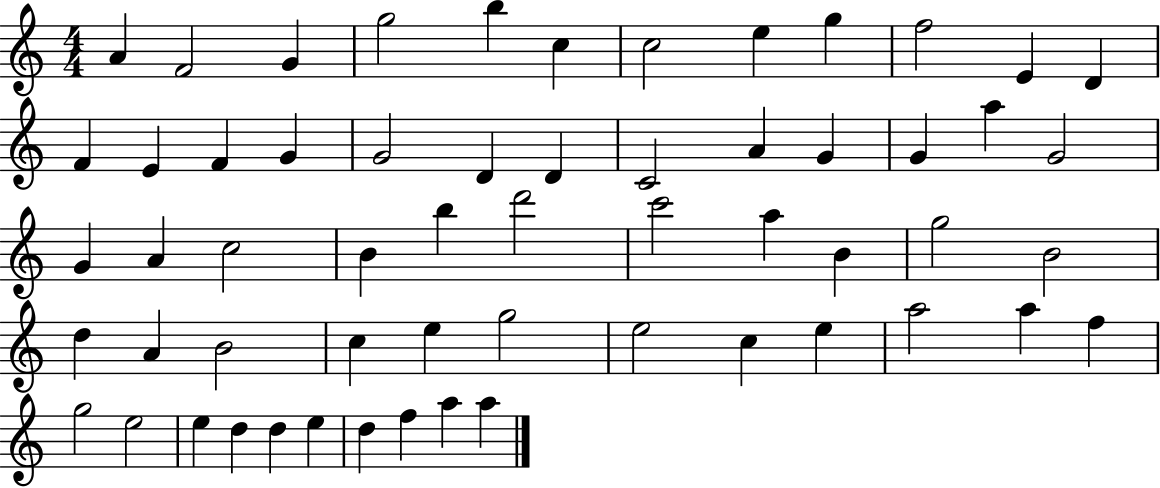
A4/q F4/h G4/q G5/h B5/q C5/q C5/h E5/q G5/q F5/h E4/q D4/q F4/q E4/q F4/q G4/q G4/h D4/q D4/q C4/h A4/q G4/q G4/q A5/q G4/h G4/q A4/q C5/h B4/q B5/q D6/h C6/h A5/q B4/q G5/h B4/h D5/q A4/q B4/h C5/q E5/q G5/h E5/h C5/q E5/q A5/h A5/q F5/q G5/h E5/h E5/q D5/q D5/q E5/q D5/q F5/q A5/q A5/q